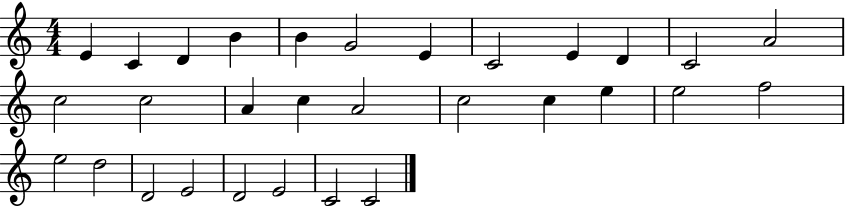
X:1
T:
M:4/4
L:1/8
K:C
E2 C2 D2 B2 | B2 G4 E2 | C4 E2 D2 | C4 A4 |
c4 c4 | A2 c2 A4 | c4 c2 e2 | e4 f4 |
e4 d4 | D4 E4 | D4 E4 | C4 C4 |]